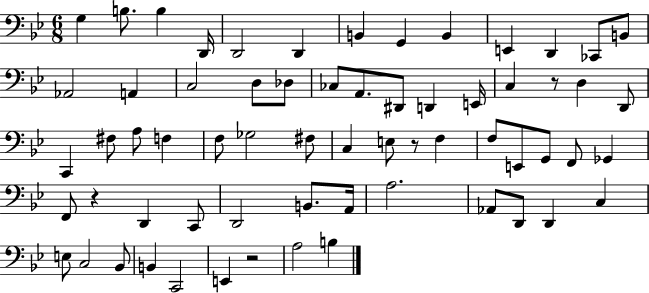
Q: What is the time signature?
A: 6/8